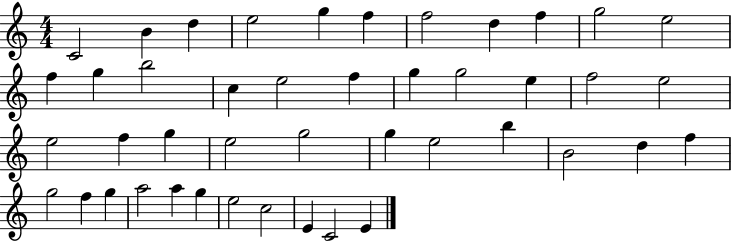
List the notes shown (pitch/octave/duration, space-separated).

C4/h B4/q D5/q E5/h G5/q F5/q F5/h D5/q F5/q G5/h E5/h F5/q G5/q B5/h C5/q E5/h F5/q G5/q G5/h E5/q F5/h E5/h E5/h F5/q G5/q E5/h G5/h G5/q E5/h B5/q B4/h D5/q F5/q G5/h F5/q G5/q A5/h A5/q G5/q E5/h C5/h E4/q C4/h E4/q